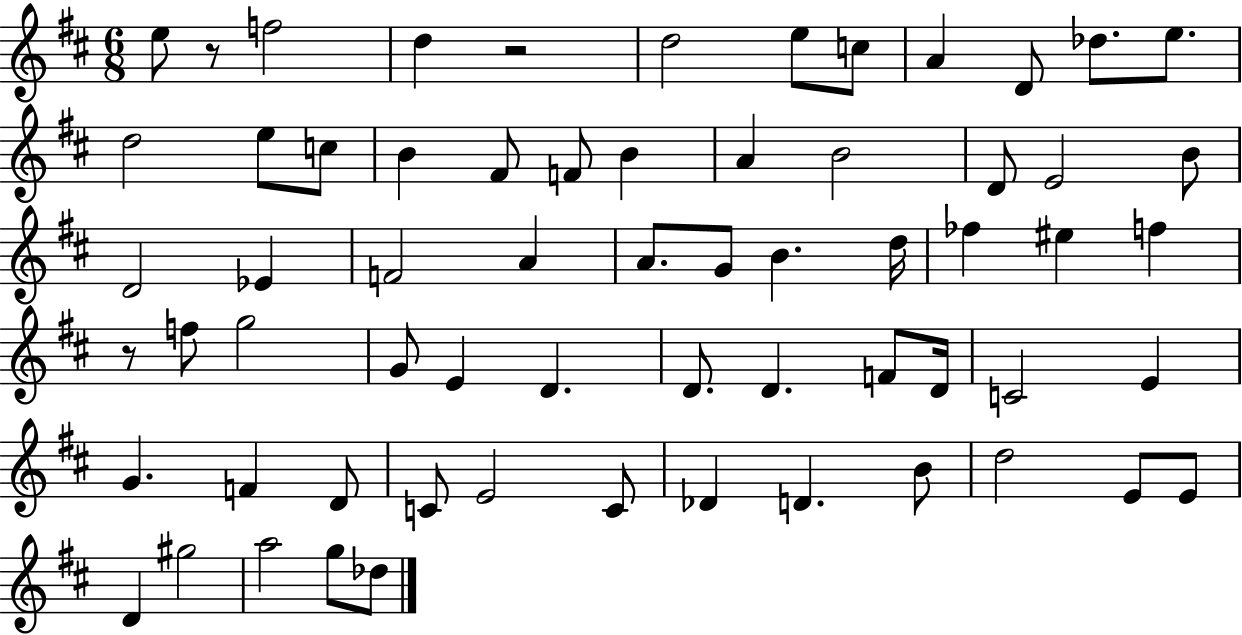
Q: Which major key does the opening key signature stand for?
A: D major